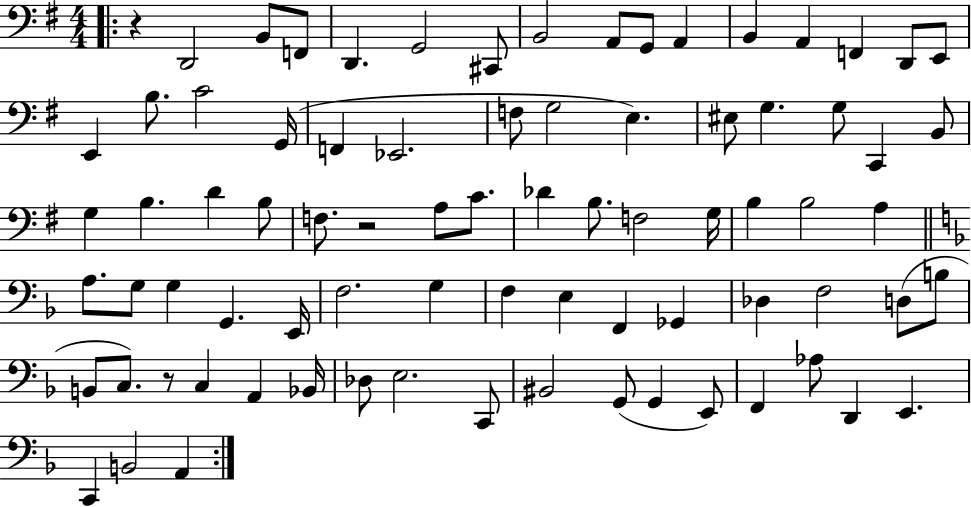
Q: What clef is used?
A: bass